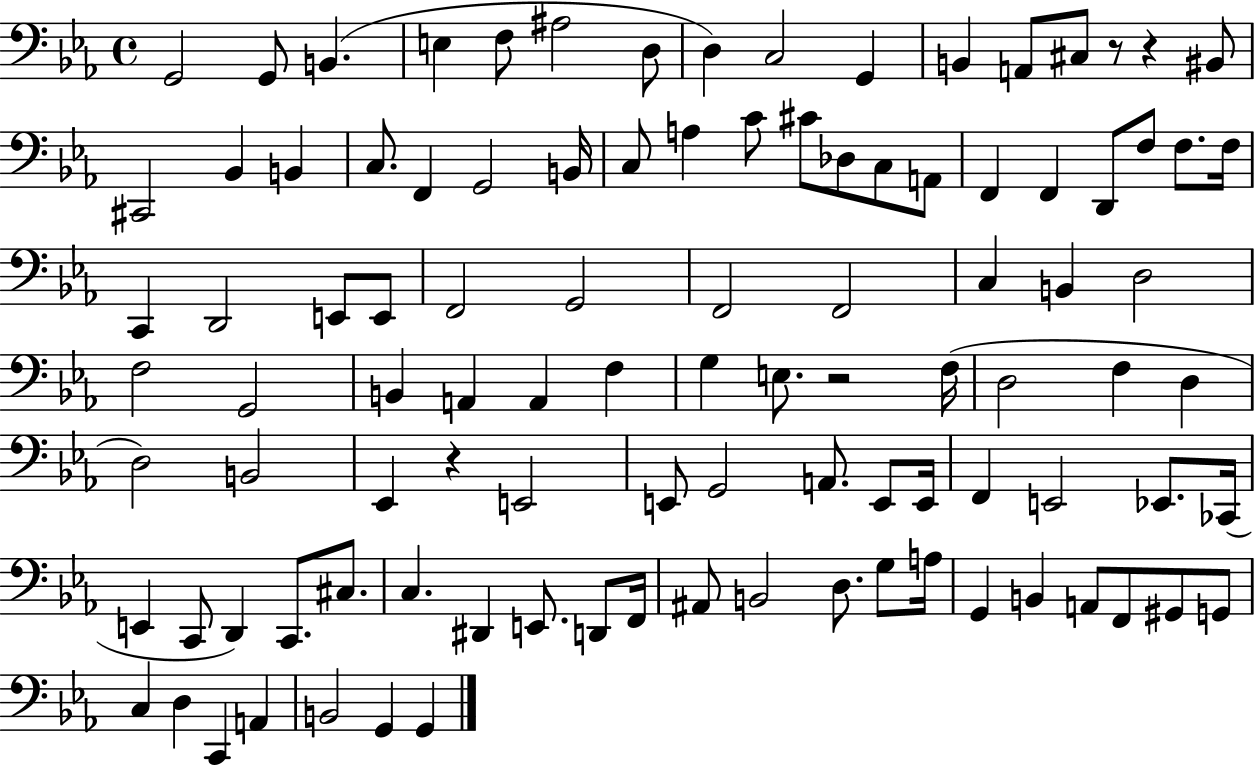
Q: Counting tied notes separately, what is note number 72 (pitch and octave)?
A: C2